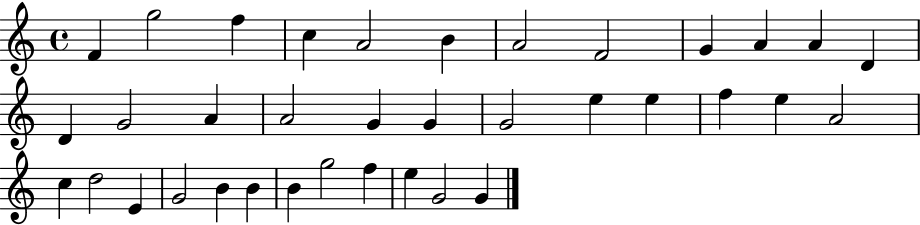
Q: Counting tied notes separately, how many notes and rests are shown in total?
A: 36